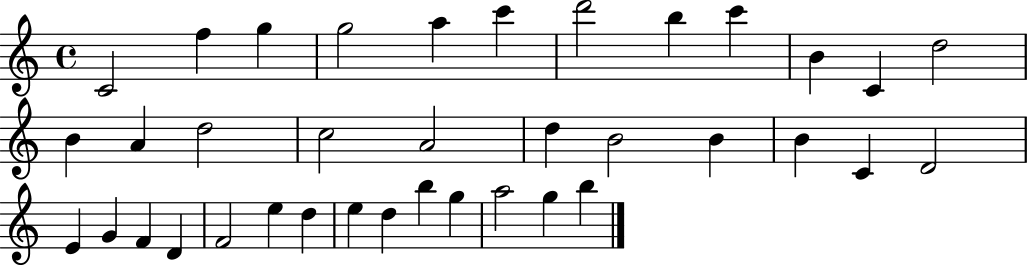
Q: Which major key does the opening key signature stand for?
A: C major